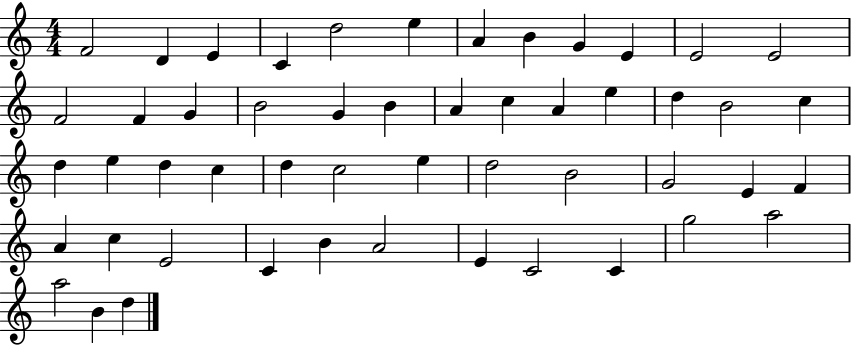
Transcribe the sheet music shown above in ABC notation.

X:1
T:
M:4/4
L:1/8
K:C
F4 D2 E2 | C2 d4 e2 | A2 B2 G2 E2 | E4 E4 |
F4 F2 G2 | B4 G2 B2 | A2 c2 A2 e2 | d2 B4 c2 |
d2 e2 d2 c2 | d2 c4 e2 | d4 B4 | G4 E2 F2 |
A2 c2 E4 | C2 B2 A4 | E2 C4 C2 | g4 a4 |
a4 B2 d2 |]